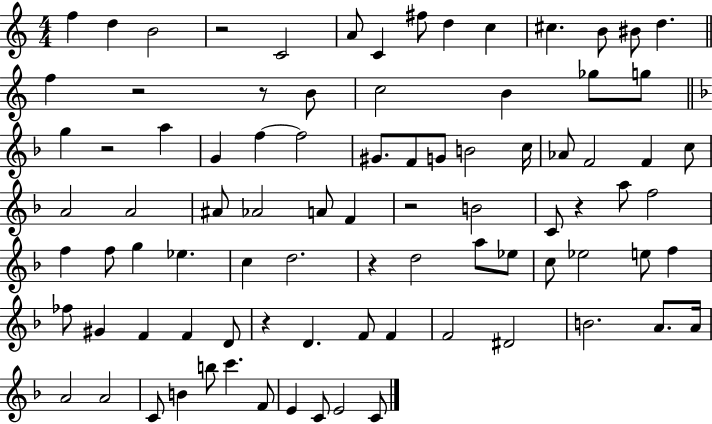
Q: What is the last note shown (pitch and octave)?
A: C4